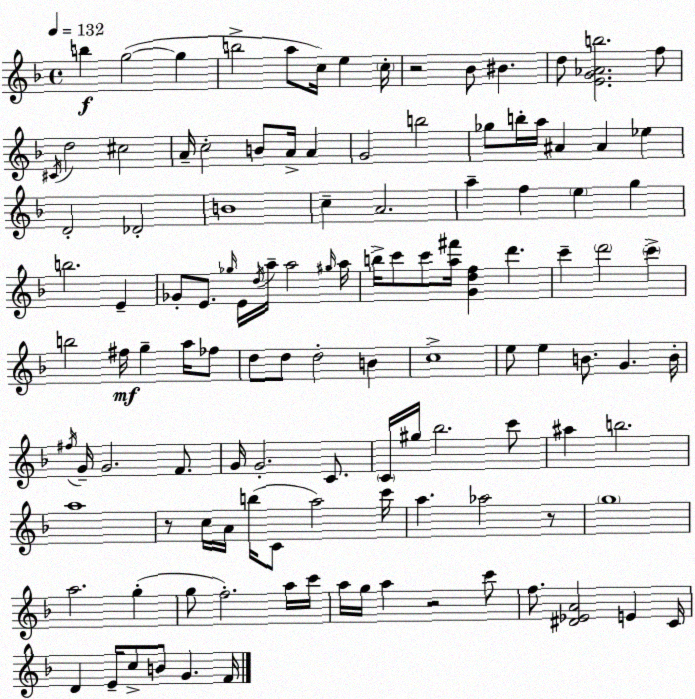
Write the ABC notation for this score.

X:1
T:
M:C
L:1/8
Q:1/4=132
K:Dm
!f!=b2 (g4- g2 | !accent!=b4 a c/2) e2 .c/2 | z4 B ^B3 | d [EG_A=b]6 f |
{/^C/2} d4 ^c4 | !tenuto!A/2 .c4 =B !accent!A/2 A2 | G4 =b4 | _g .=b/2 a/2 ^A2 ^A2 _e2 |
.D4 ._D4 | =B8 | !tenuto!c2 A6 | !tenuto!a2 f2 e2 g2 |
=b6 !tenuto!E2 | ._G E3/2 {_g/2} E/2 {/d/2} !tenuto!a/2 a4 {^g/2} a/2 | !accent!=b/2 c' c' [a^f']/2 [Gd=f]2 d'3 | !tenuto!c'2 d'4 !accent!c'2 |
=b4 !mf!^f/2 !tenuto!g2 a/2 _f | d d .d4 =B2 | !accent!c8 | e e2 =B3/2 G3 .=B/2 |
{/^f/2} !tenuto!G/2 G6 =F3/2 | G/2 .G6 C3/2 | C/2 ^g/2 b6 c' | ^a2 =b6 |
a8 | z c/2 A/2 (=b/2 C a4) c'/2 | a3 _a4 z | g8 |
a6 (.g2 | g .f6) a/2 c'/2 | a/2 g/2 a2 z4 c' | f3/2 [^D_EA]4 =E2 C/2 |
D2 !tenuto!E/2 !accent!c =B G3 F/2 |]